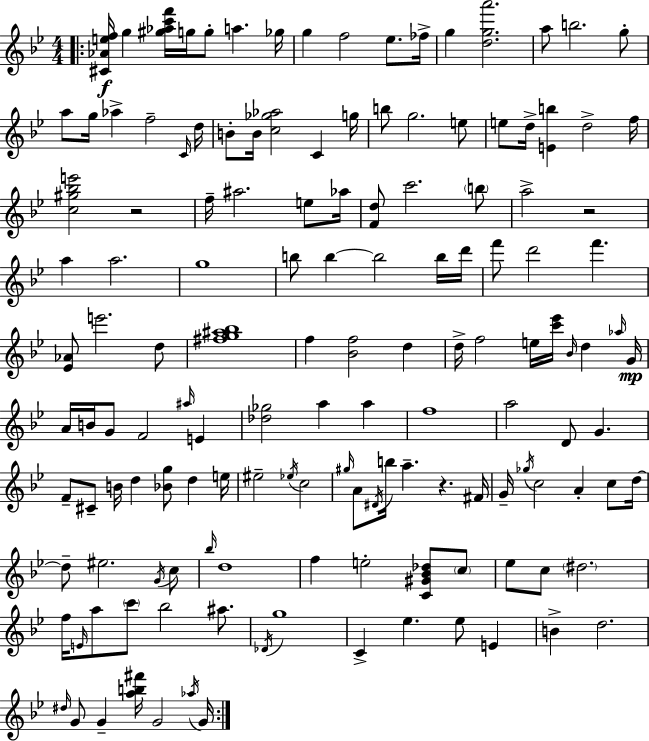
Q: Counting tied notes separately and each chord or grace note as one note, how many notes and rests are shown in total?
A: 142